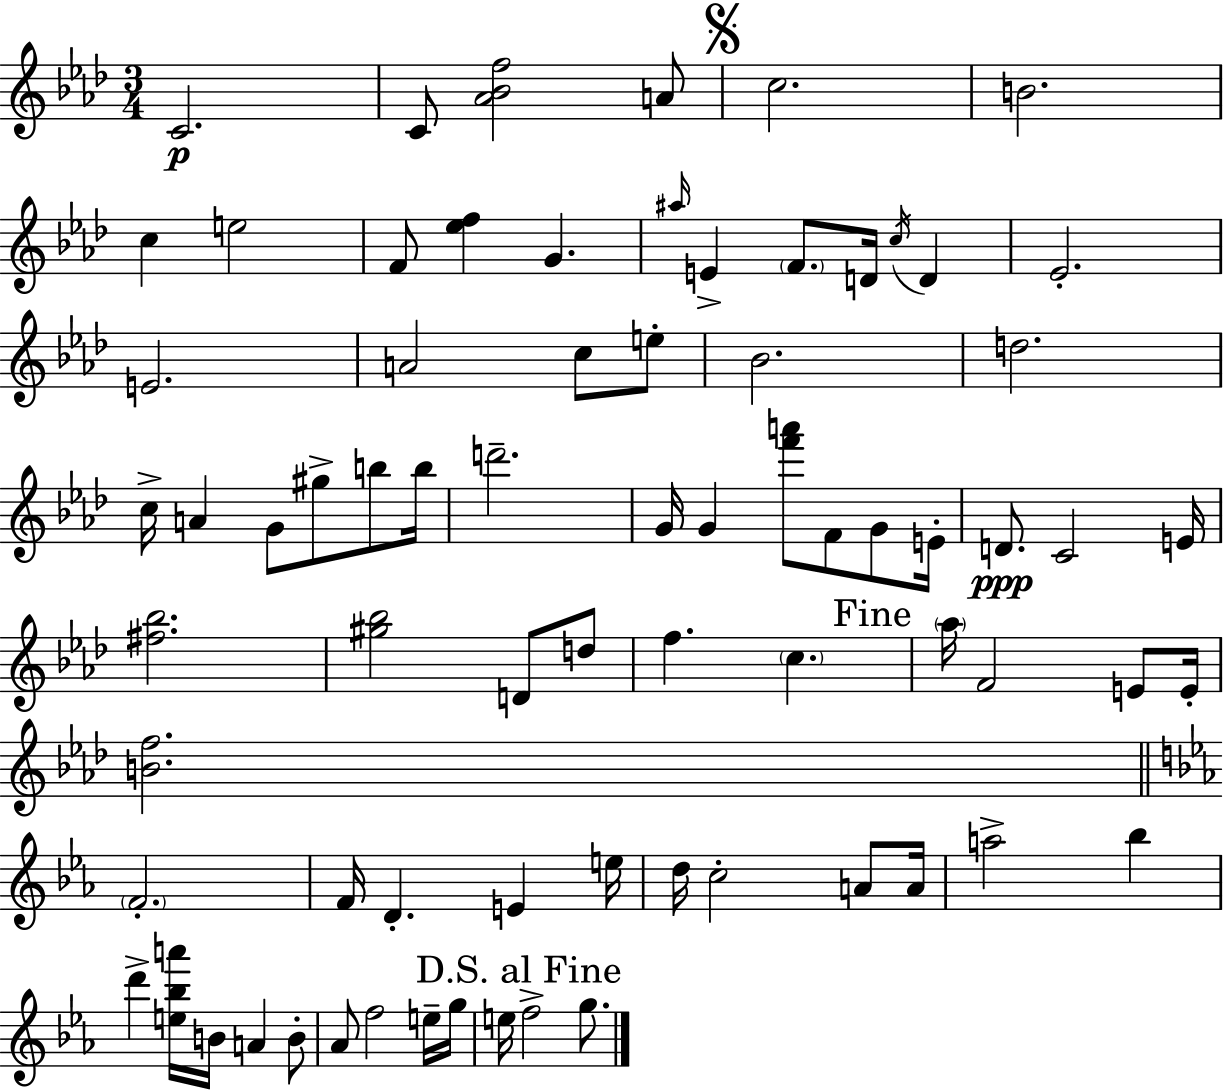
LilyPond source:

{
  \clef treble
  \numericTimeSignature
  \time 3/4
  \key f \minor
  c'2.\p | c'8 <aes' bes' f''>2 a'8 | \mark \markup { \musicglyph "scripts.segno" } c''2. | b'2. | \break c''4 e''2 | f'8 <ees'' f''>4 g'4. | \grace { ais''16 } e'4-> \parenthesize f'8. d'16 \acciaccatura { c''16 } d'4 | ees'2.-. | \break e'2. | a'2 c''8 e''8-. | bes'2. | d''2. | \break c''16-> a'4 g'8 gis''8-> b''8 b''16 | d'''2.-- | g'16 g'4 <f''' a'''>8 f'8 g'8 e'16-. | d'8.\ppp c'2 e'16 | \break <fis'' bes''>2. | <gis'' bes''>2 d'8 d''8 | f''4. \parenthesize c''4. | \once \override Score.RehearsalMark.break-visibility = #begin-of-line-invisible \once \override Score.RehearsalMark.self-alignment-X = #RIGHT \mark "Fine" \parenthesize aes''16 f'2 e'8 e'16-. | \break <b' f''>2. | \bar "||" \break \key c \minor \parenthesize f'2.-. | f'16 d'4.-. e'4 e''16 | d''16 c''2-. a'8 a'16 | a''2-> bes''4 | \break d'''4-> <e'' bes'' a'''>16 b'16 a'4 b'8-. | aes'8 f''2 e''16-- g''16 | e''16 f''2-> g''8. | \once \override Score.RehearsalMark.break-visibility = #begin-of-line-invisible \once \override Score.RehearsalMark.self-alignment-X = #RIGHT \mark "D.S. al Fine" \bar "|."
}